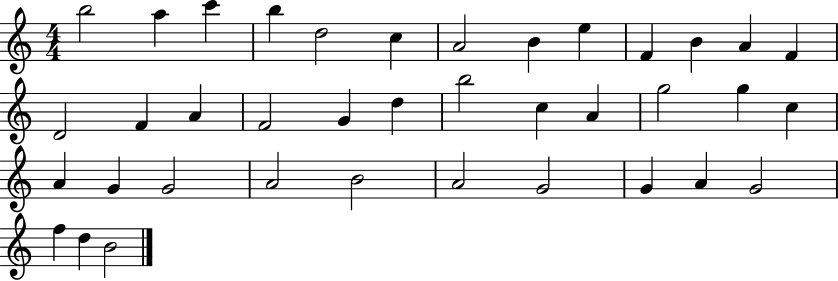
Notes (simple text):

B5/h A5/q C6/q B5/q D5/h C5/q A4/h B4/q E5/q F4/q B4/q A4/q F4/q D4/h F4/q A4/q F4/h G4/q D5/q B5/h C5/q A4/q G5/h G5/q C5/q A4/q G4/q G4/h A4/h B4/h A4/h G4/h G4/q A4/q G4/h F5/q D5/q B4/h